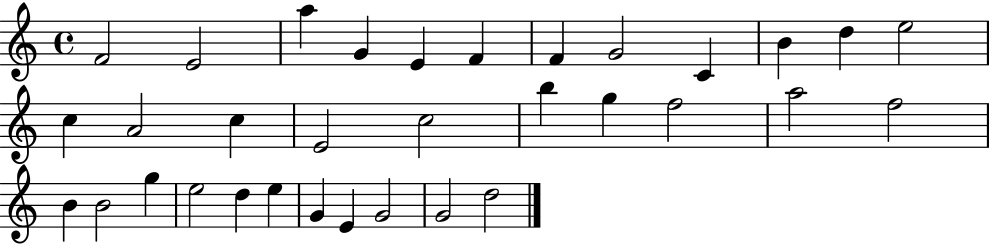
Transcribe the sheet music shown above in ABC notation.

X:1
T:
M:C
L:1/8
K:C
F4 E4 | a2 G2 E2 F2 | F2 G4 C2 | B2 d2 e4 |
c2 A4 c2 | E4 c4 | b2 g2 f4 | a4 f4 |
B2 B4 g2 | e4 d2 e2 | G2 E2 G4 | G4 d4 |]